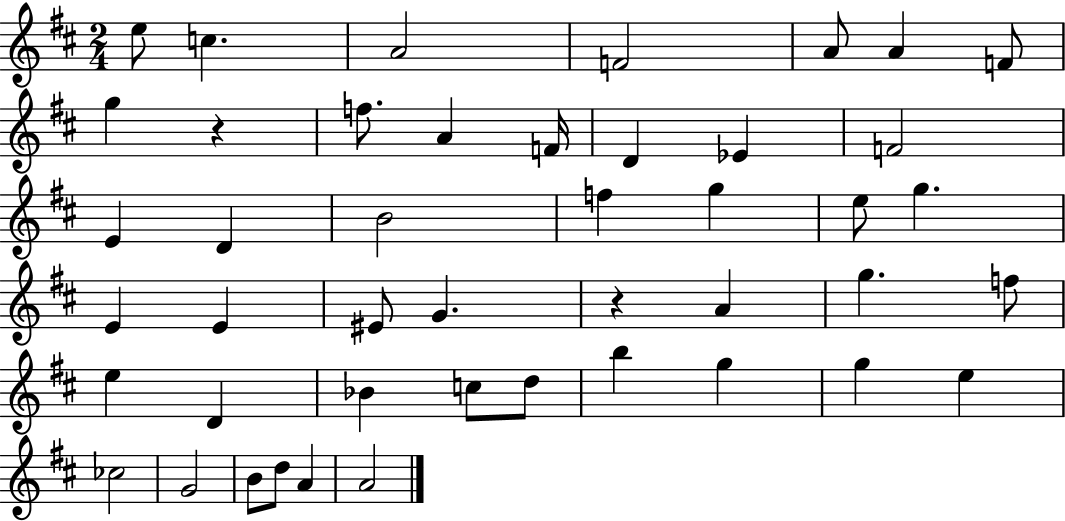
X:1
T:
M:2/4
L:1/8
K:D
e =c3 | A4 | =F4 | A A2 =F |
g2 z2 | =f3/2 A2 =F/2 | D2 _E2 | =F4 |
E2 D2 | B4 | =f2 g2 | e g3 |
E2 E2 | ^E G3 | z2 A2 | g3 =f |
e2 D2 | _B2 =c d | b2 g2 | g2 e2 |
_c4 | G4 | B d A2 | A4 |]